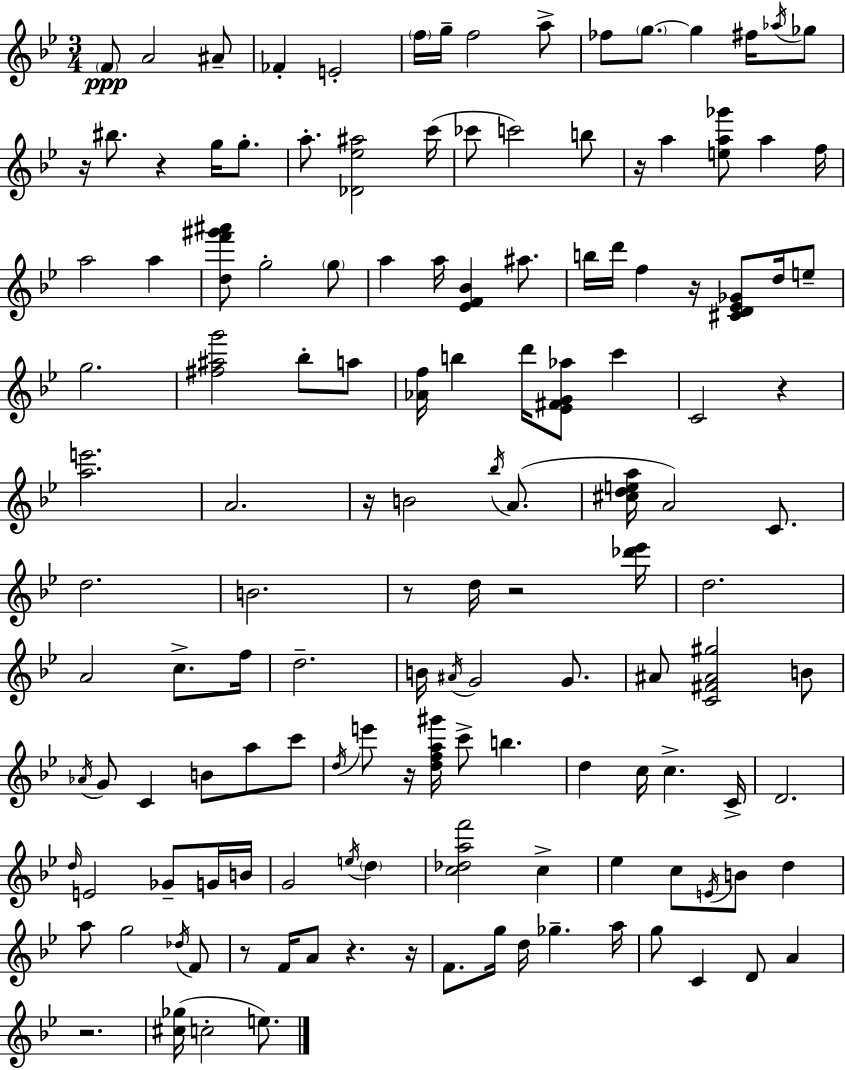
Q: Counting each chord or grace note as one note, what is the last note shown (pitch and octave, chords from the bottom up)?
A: E5